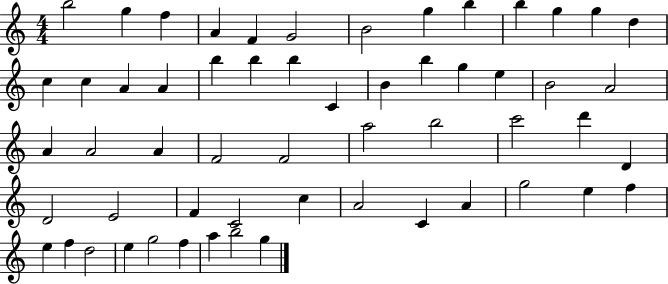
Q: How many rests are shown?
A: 0